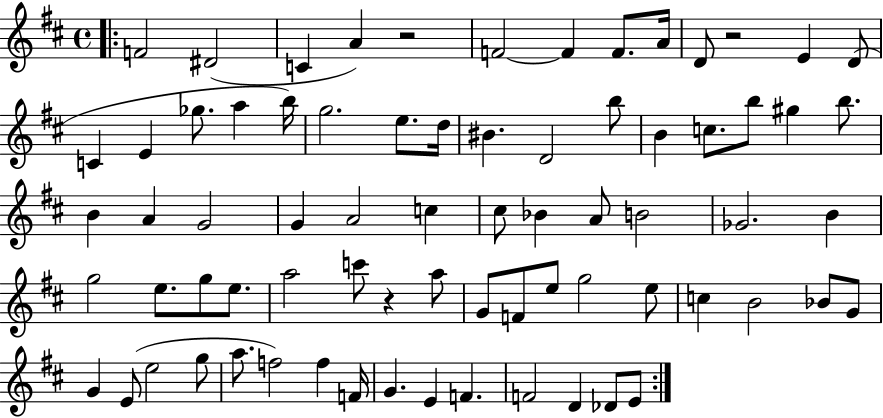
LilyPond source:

{
  \clef treble
  \time 4/4
  \defaultTimeSignature
  \key d \major
  \repeat volta 2 { \bar ".|:" f'2 dis'2( | c'4 a'4) r2 | f'2~ f'4 f'8. a'16 | d'8 r2 e'4 d'8( | \break c'4 e'4 ges''8. a''4 b''16) | g''2. e''8. d''16 | bis'4. d'2 b''8 | b'4 c''8. b''8 gis''4 b''8. | \break b'4 a'4 g'2 | g'4 a'2 c''4 | cis''8 bes'4 a'8 b'2 | ges'2. b'4 | \break g''2 e''8. g''8 e''8. | a''2 c'''8 r4 a''8 | g'8 f'8 e''8 g''2 e''8 | c''4 b'2 bes'8 g'8 | \break g'4 e'8( e''2 g''8 | a''8. f''2) f''4 f'16 | g'4. e'4 f'4. | f'2 d'4 des'8 e'8 | \break }
}